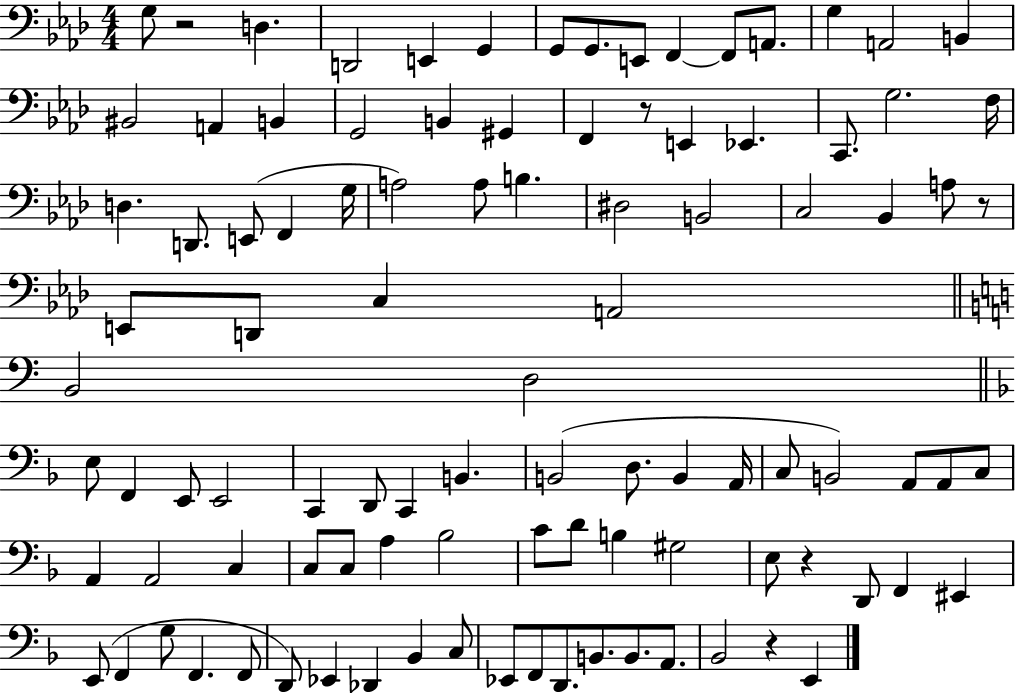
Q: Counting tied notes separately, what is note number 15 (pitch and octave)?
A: B#2